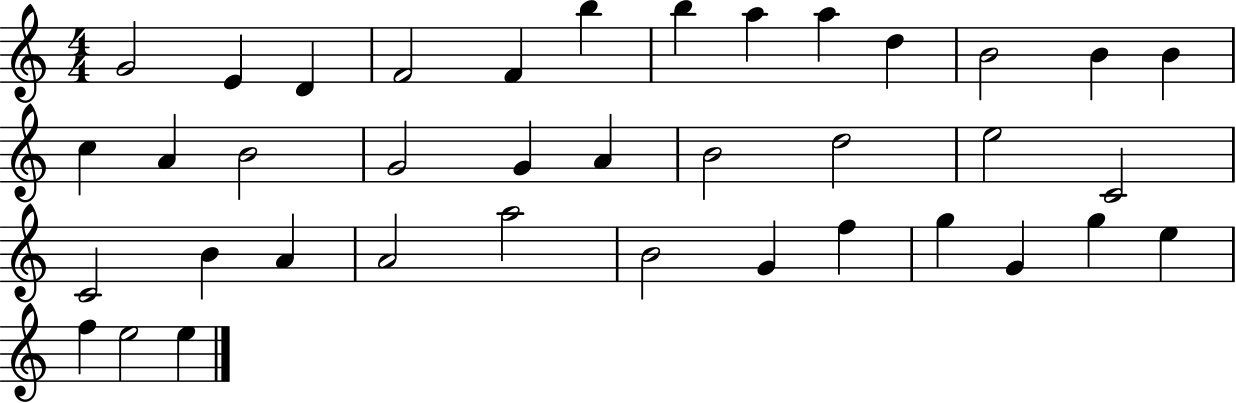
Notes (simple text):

G4/h E4/q D4/q F4/h F4/q B5/q B5/q A5/q A5/q D5/q B4/h B4/q B4/q C5/q A4/q B4/h G4/h G4/q A4/q B4/h D5/h E5/h C4/h C4/h B4/q A4/q A4/h A5/h B4/h G4/q F5/q G5/q G4/q G5/q E5/q F5/q E5/h E5/q